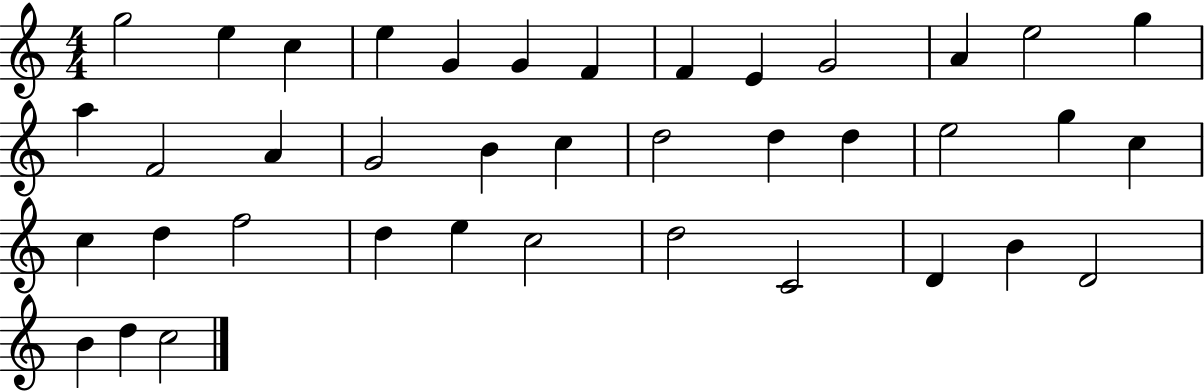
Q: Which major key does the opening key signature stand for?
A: C major